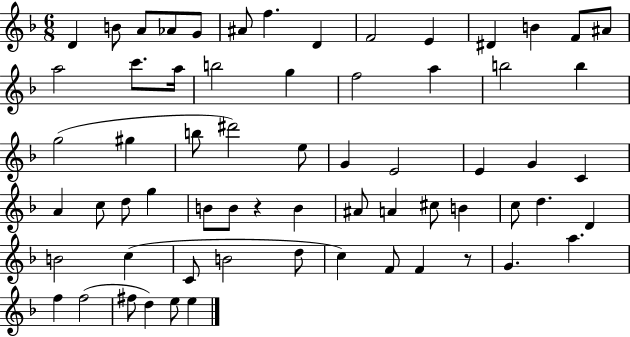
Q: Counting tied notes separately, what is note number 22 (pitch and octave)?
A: B5